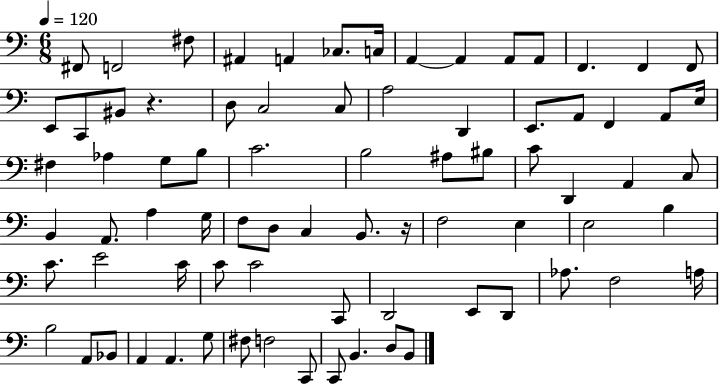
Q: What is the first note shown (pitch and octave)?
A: F#2